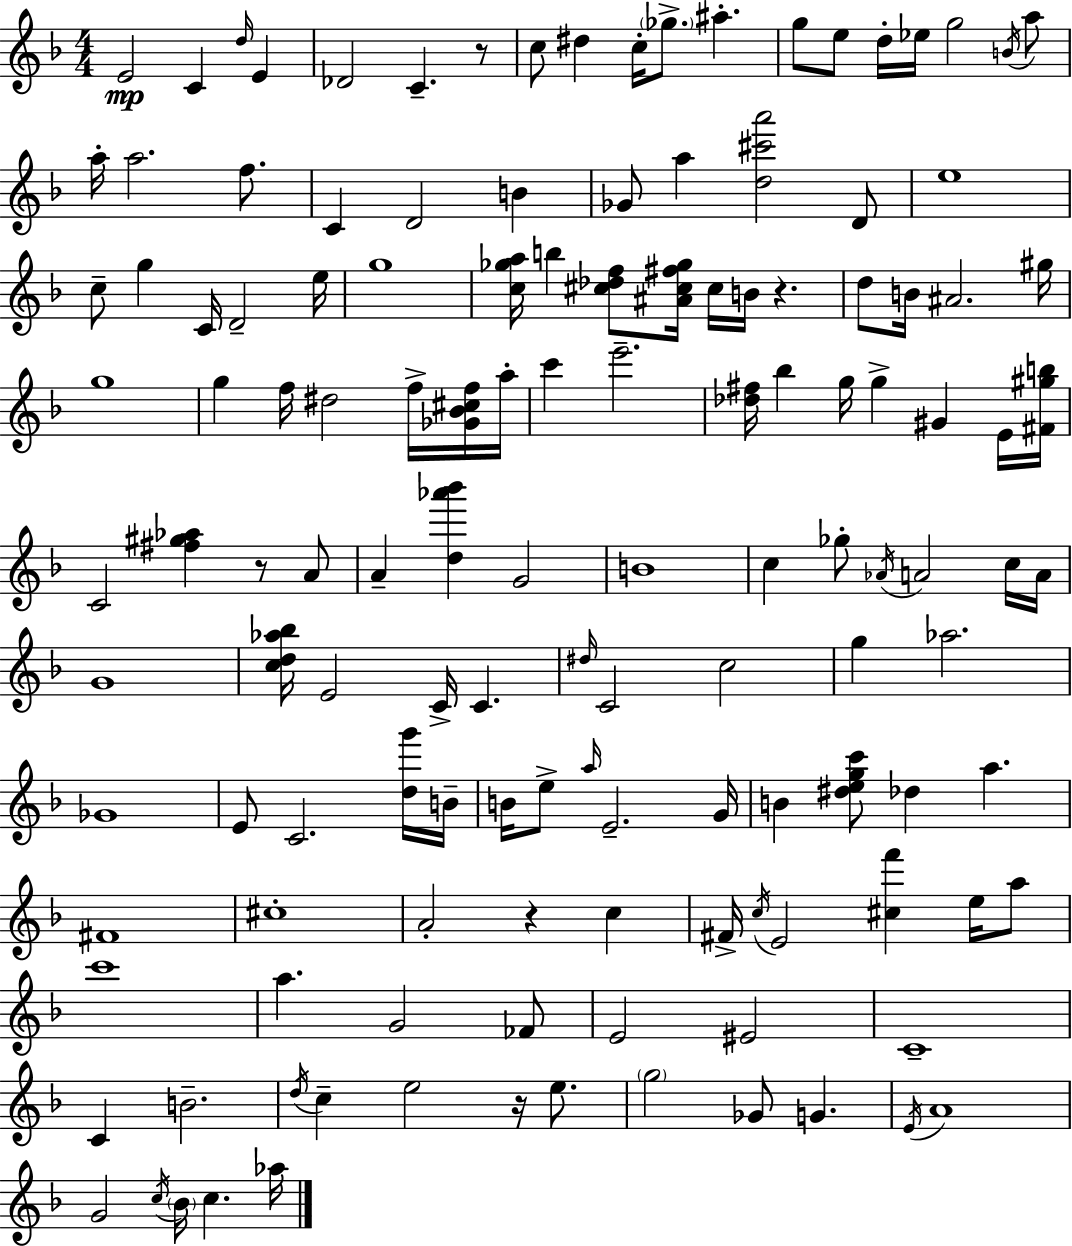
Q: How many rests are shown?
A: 5